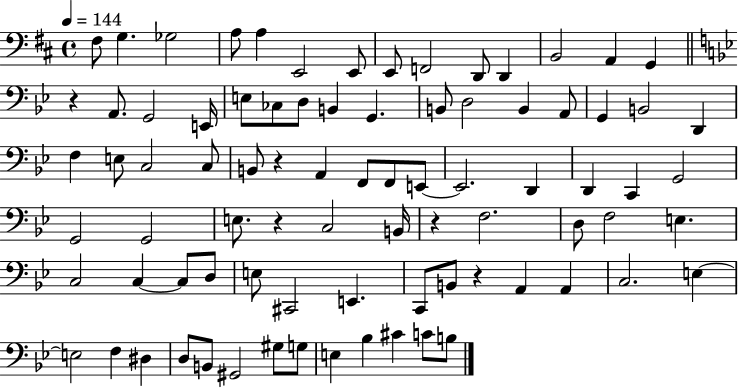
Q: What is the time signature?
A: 4/4